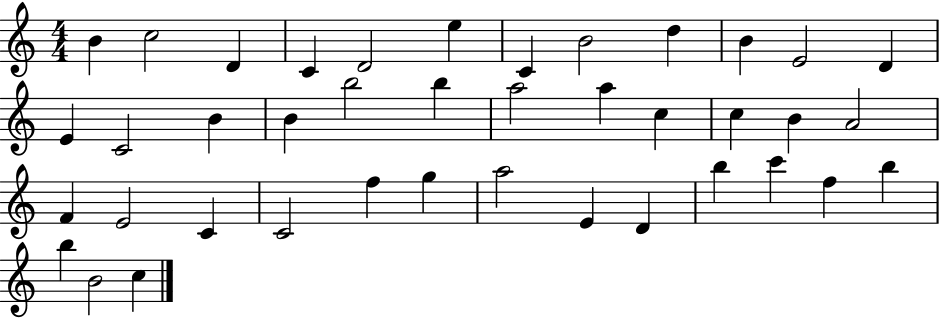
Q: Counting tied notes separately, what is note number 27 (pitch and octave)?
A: C4